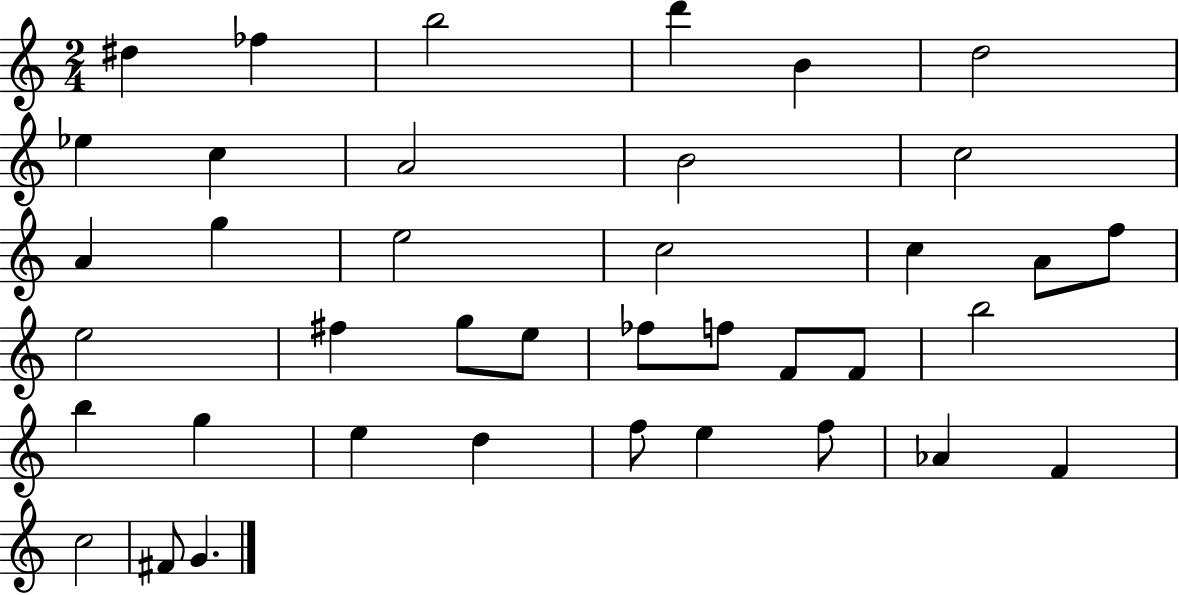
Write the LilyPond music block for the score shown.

{
  \clef treble
  \numericTimeSignature
  \time 2/4
  \key c \major
  dis''4 fes''4 | b''2 | d'''4 b'4 | d''2 | \break ees''4 c''4 | a'2 | b'2 | c''2 | \break a'4 g''4 | e''2 | c''2 | c''4 a'8 f''8 | \break e''2 | fis''4 g''8 e''8 | fes''8 f''8 f'8 f'8 | b''2 | \break b''4 g''4 | e''4 d''4 | f''8 e''4 f''8 | aes'4 f'4 | \break c''2 | fis'8 g'4. | \bar "|."
}